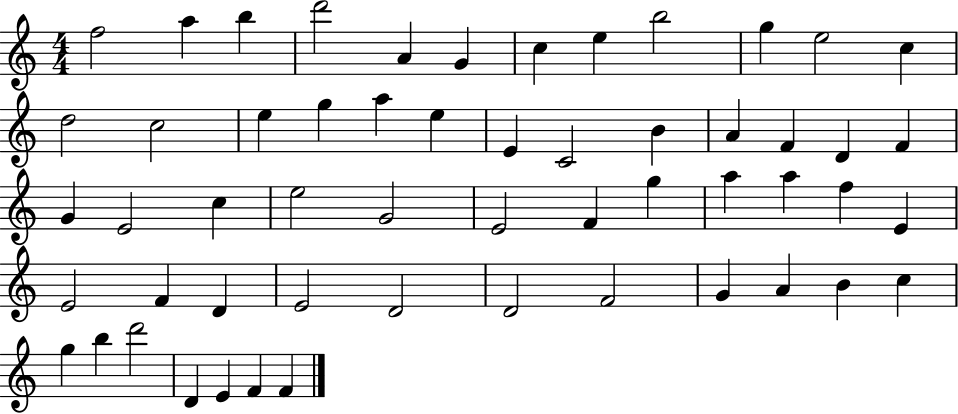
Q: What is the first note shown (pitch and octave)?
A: F5